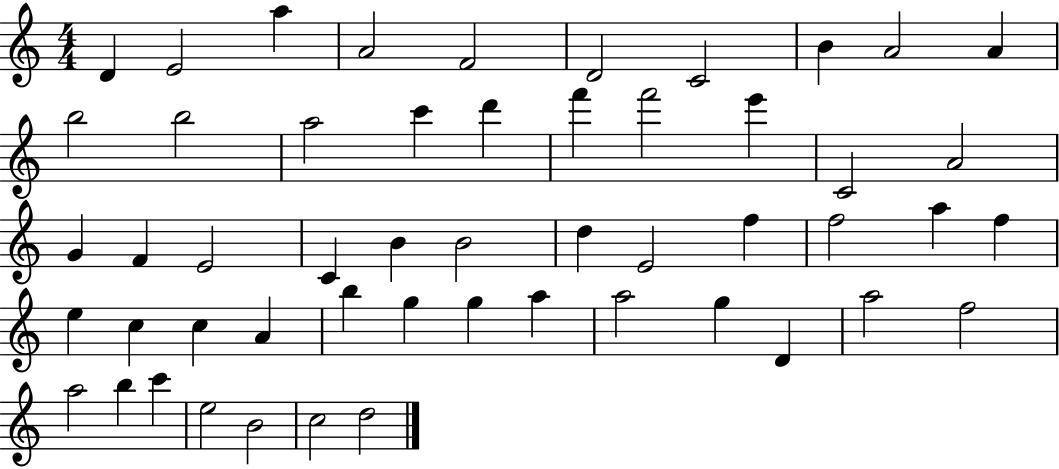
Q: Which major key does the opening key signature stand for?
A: C major